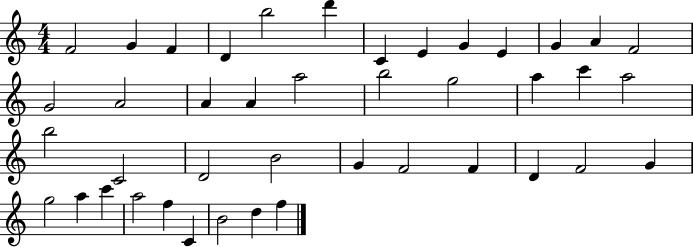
F4/h G4/q F4/q D4/q B5/h D6/q C4/q E4/q G4/q E4/q G4/q A4/q F4/h G4/h A4/h A4/q A4/q A5/h B5/h G5/h A5/q C6/q A5/h B5/h C4/h D4/h B4/h G4/q F4/h F4/q D4/q F4/h G4/q G5/h A5/q C6/q A5/h F5/q C4/q B4/h D5/q F5/q